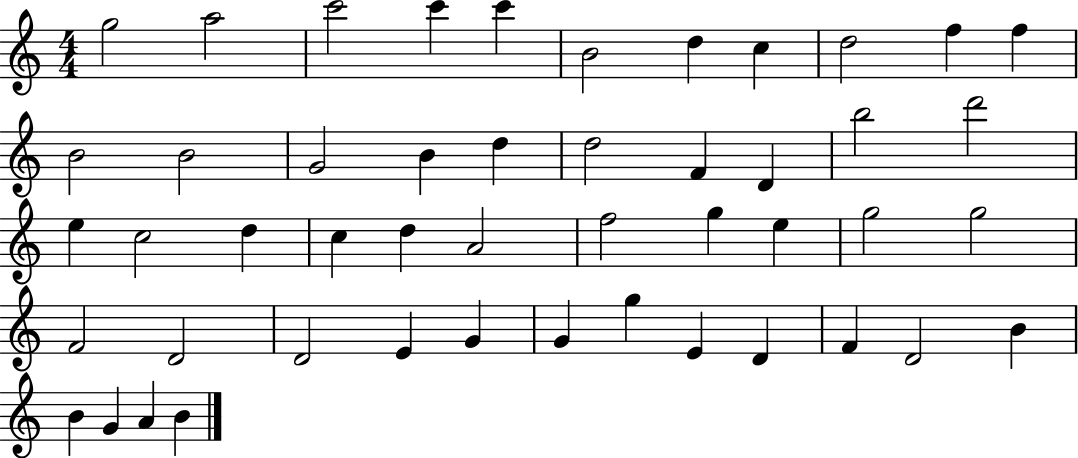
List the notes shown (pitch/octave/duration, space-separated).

G5/h A5/h C6/h C6/q C6/q B4/h D5/q C5/q D5/h F5/q F5/q B4/h B4/h G4/h B4/q D5/q D5/h F4/q D4/q B5/h D6/h E5/q C5/h D5/q C5/q D5/q A4/h F5/h G5/q E5/q G5/h G5/h F4/h D4/h D4/h E4/q G4/q G4/q G5/q E4/q D4/q F4/q D4/h B4/q B4/q G4/q A4/q B4/q